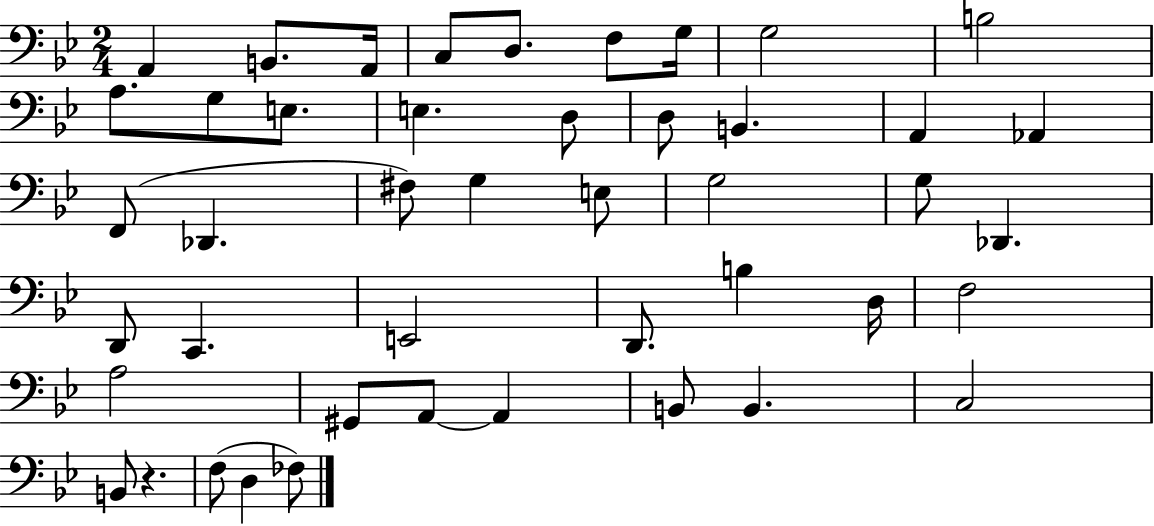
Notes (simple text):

A2/q B2/e. A2/s C3/e D3/e. F3/e G3/s G3/h B3/h A3/e. G3/e E3/e. E3/q. D3/e D3/e B2/q. A2/q Ab2/q F2/e Db2/q. F#3/e G3/q E3/e G3/h G3/e Db2/q. D2/e C2/q. E2/h D2/e. B3/q D3/s F3/h A3/h G#2/e A2/e A2/q B2/e B2/q. C3/h B2/e R/q. F3/e D3/q Fb3/e